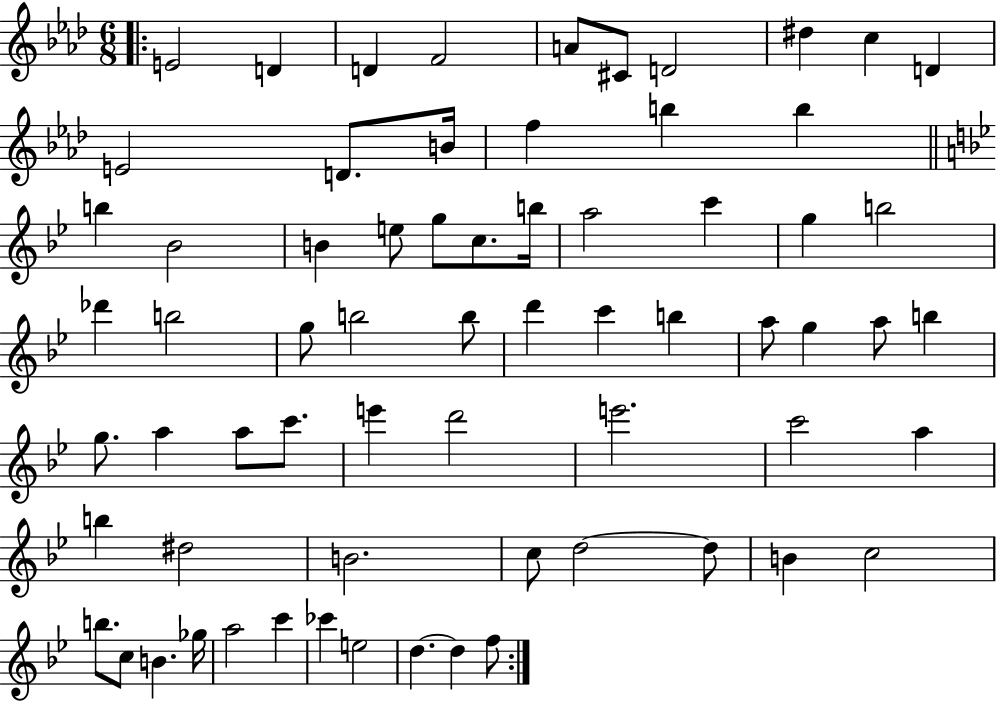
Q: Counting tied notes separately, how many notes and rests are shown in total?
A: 67